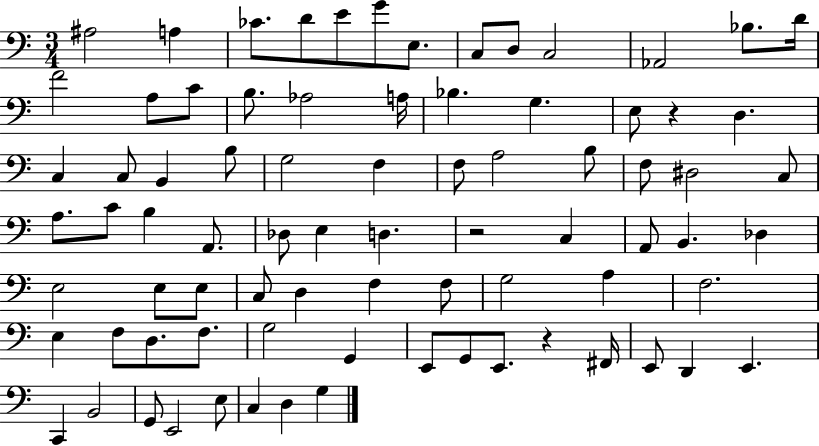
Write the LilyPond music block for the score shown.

{
  \clef bass
  \numericTimeSignature
  \time 3/4
  \key c \major
  ais2 a4 | ces'8. d'8 e'8 g'8 e8. | c8 d8 c2 | aes,2 bes8. d'16 | \break f'2 a8 c'8 | b8. aes2 a16 | bes4. g4. | e8 r4 d4. | \break c4 c8 b,4 b8 | g2 f4 | f8 a2 b8 | f8 dis2 c8 | \break a8. c'8 b4 a,8. | des8 e4 d4. | r2 c4 | a,8 b,4. des4 | \break e2 e8 e8 | c8 d4 f4 f8 | g2 a4 | f2. | \break e4 f8 d8. f8. | g2 g,4 | e,8 g,8 e,8. r4 fis,16 | e,8 d,4 e,4. | \break c,4 b,2 | g,8 e,2 e8 | c4 d4 g4 | \bar "|."
}